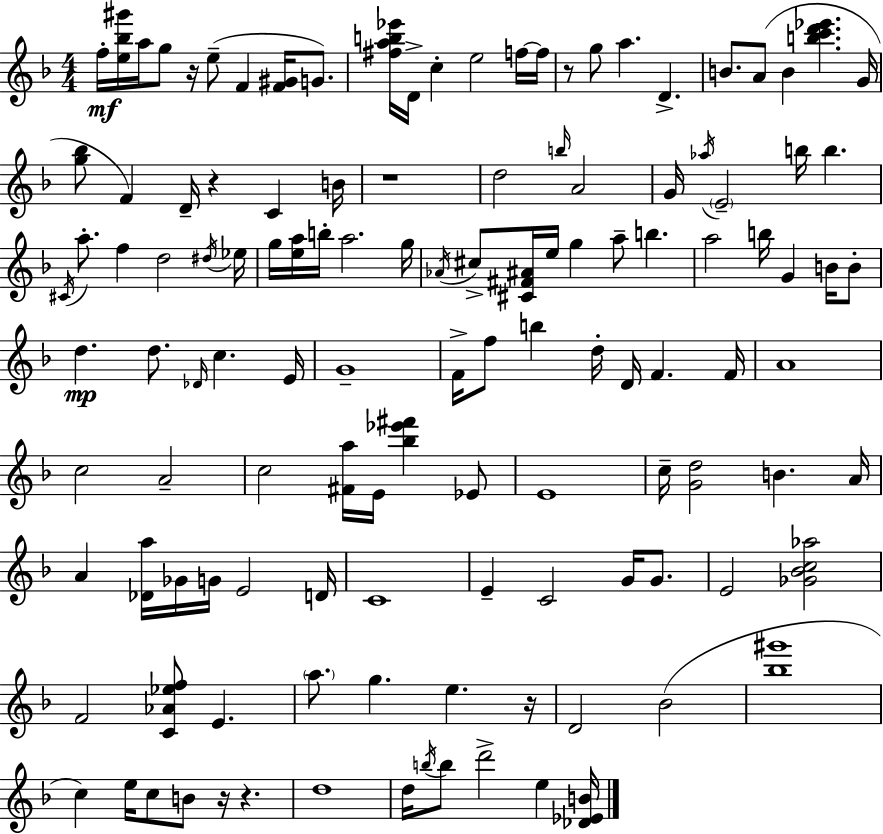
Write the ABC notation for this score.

X:1
T:
M:4/4
L:1/8
K:F
!mf!.f/2 [eb^g']/2 a/2 =g z/2 (!tenuto!e F2 [F^G]/2 =G3/2) | [^fa=b_e']/2 !accent!D/2 .c2 =e4 =f/2- =f/2 | z g a3 !accent!D3 | =B3/2 (A =B2 [=bc'd'_e']3 G/2 |
[gb] F2) !tenuto!D/2 z2 C2 =B/2 | z8 | d4 {=b/2} A4 | G/2 {/_a/2} !tenuto!E4 =b/2 =b3 |
{/^C/2} .a3/2 f2 d4 {/^d/2} _e/2 | g/2 [ea]/2 .=b/2 a6 g/2 | {/_A/2} !accent!^c [^C^F^A]/2 e/2 g2 !tenuto!=a =b3 | a4 =b/2 G2 =B/2 .=B |
!mp!d3 d3/2 {_D/2} c3 E/2 | !tenuto!G8 | !accent!F/2 f =b2 .d/2 D/2 F3 F/2 | A8 |
c4 !tenuto!A4 | c4 [^Fa]/2 E/2 [b_e'^f']2 _E | E8 | !tenuto!c/2 [Gd]4 =B3 A/2 |
A2 [_Da]/2 _G/2 =G/2 E4 =D/2 | C8 | !tenuto!E2 C4 G/2 G3/2 | E4 [_GBc_a]4 |
F4 [C_A_ef] =E3 | a3/2 g3 e3 z/2 | D4 (B4 | [b^g']8 |
c2) e/2 c =B z/2 z3 | d8 | d/2 {/=b/2} =b !accent!d'4 e2 [_D_E=B]/2 |]